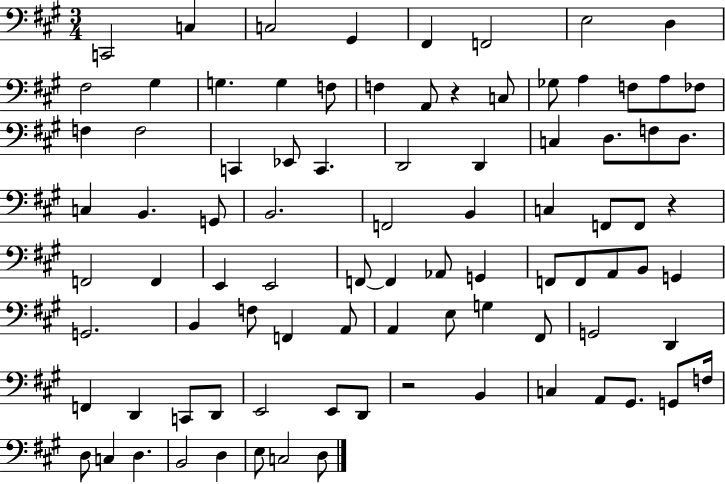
C2/h C3/q C3/h G#2/q F#2/q F2/h E3/h D3/q F#3/h G#3/q G3/q. G3/q F3/e F3/q A2/e R/q C3/e Gb3/e A3/q F3/e A3/e Fb3/e F3/q F3/h C2/q Eb2/e C2/q. D2/h D2/q C3/q D3/e. F3/e D3/e. C3/q B2/q. G2/e B2/h. F2/h B2/q C3/q F2/e F2/e R/q F2/h F2/q E2/q E2/h F2/e F2/q Ab2/e G2/q F2/e F2/e A2/e B2/e G2/q G2/h. B2/q F3/e F2/q A2/e A2/q E3/e G3/q F#2/e G2/h D2/q F2/q D2/q C2/e D2/e E2/h E2/e D2/e R/h B2/q C3/q A2/e G#2/e. G2/e F3/s D3/e C3/q D3/q. B2/h D3/q E3/e C3/h D3/e